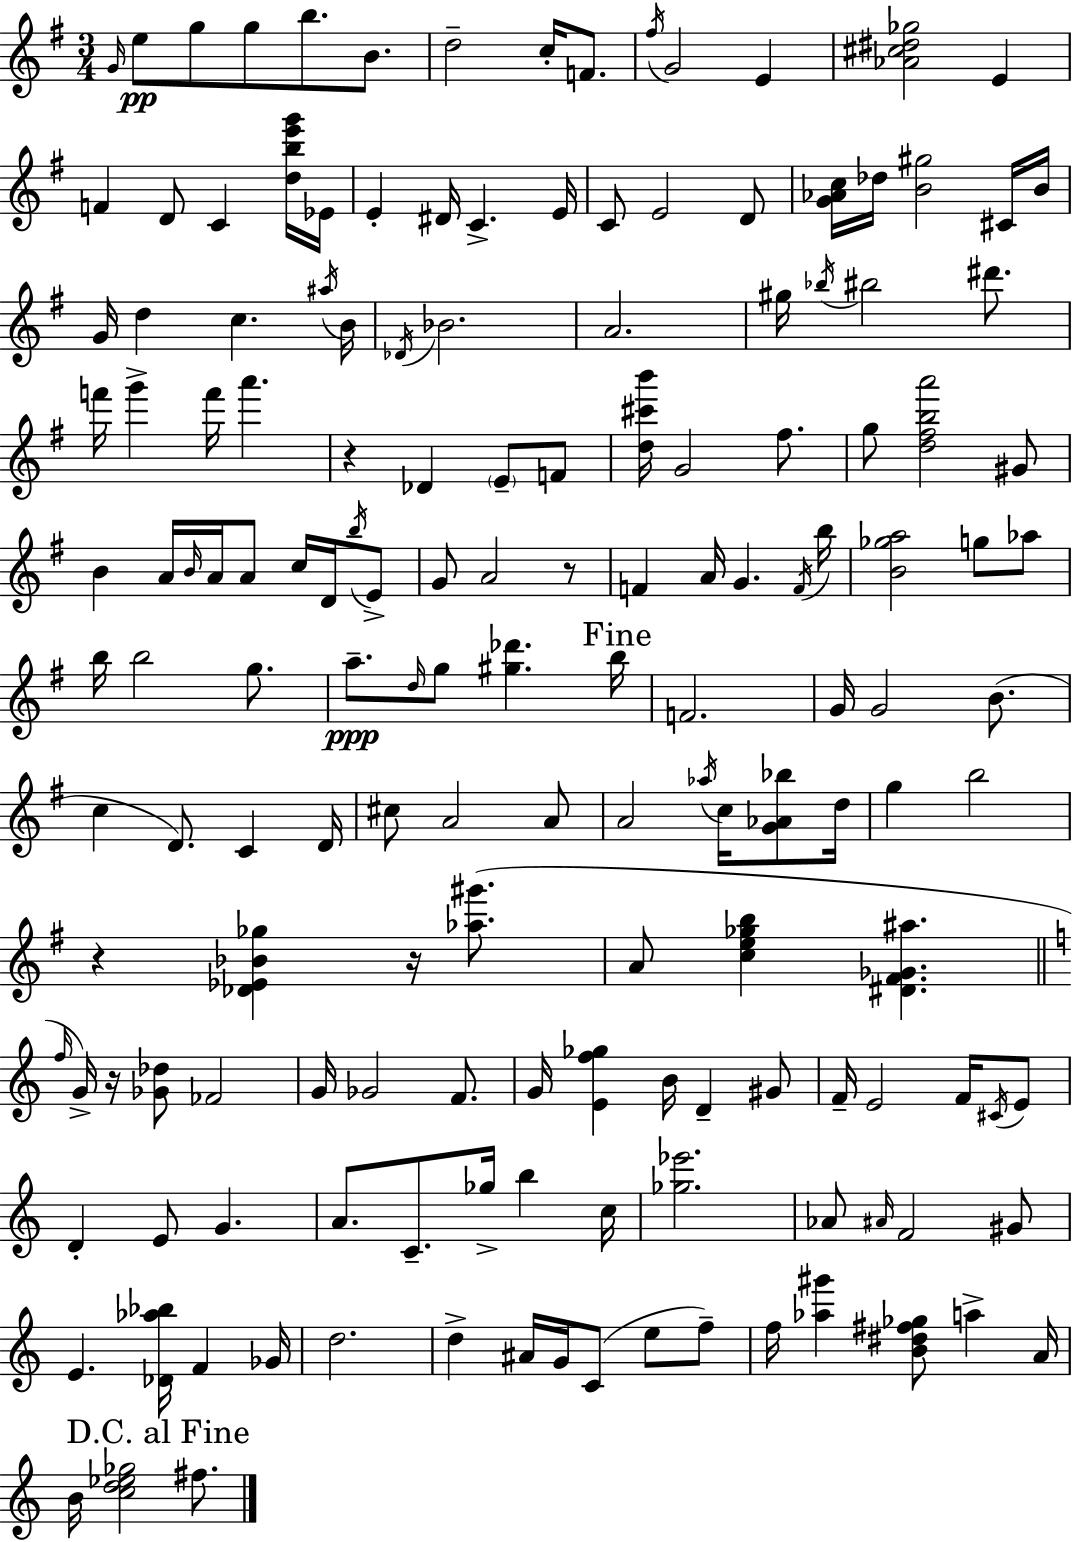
{G4/s} E5/e G5/e G5/e B5/e. B4/e. D5/h C5/s F4/e. {F#5/s} G4/h E4/q [Ab4,C#5,D#5,Gb5]/h E4/q F4/q D4/e C4/q [D5,B5,E6,G6]/s Eb4/s E4/q D#4/s C4/q. E4/s C4/e E4/h D4/e [G4,Ab4,C5]/s Db5/s [B4,G#5]/h C#4/s B4/s G4/s D5/q C5/q. {A#5/s} B4/s {Db4/s} Bb4/h. A4/h. G#5/s {Bb5/s} B#5/h D#6/e. F6/s G6/q F6/s A6/q. R/q Db4/q E4/e F4/e [D5,C#6,B6]/s G4/h F#5/e. G5/e [D5,F#5,B5,A6]/h G#4/e B4/q A4/s {B4/s} A4/s A4/e C5/s D4/s {B5/s} E4/e G4/e A4/h R/e F4/q A4/s G4/q. {F4/s} B5/s [B4,Gb5,A5]/h G5/e Ab5/e B5/s B5/h G5/e. A5/e. {D5/s} G5/e [G#5,Db6]/q. B5/s F4/h. G4/s G4/h B4/e. C5/q D4/e. C4/q D4/s C#5/e A4/h A4/e A4/h {Ab5/s} C5/s [G4,Ab4,Bb5]/e D5/s G5/q B5/h R/q [Db4,Eb4,Bb4,Gb5]/q R/s [Ab5,G#6]/e. A4/e [C5,E5,Gb5,B5]/q [D#4,F#4,Gb4,A#5]/q. {F5/s} G4/s R/s [Gb4,Db5]/e Fb4/h G4/s Gb4/h F4/e. G4/s [E4,F5,Gb5]/q B4/s D4/q G#4/e F4/s E4/h F4/s {C#4/s} E4/e D4/q E4/e G4/q. A4/e. C4/e. Gb5/s B5/q C5/s [Gb5,Eb6]/h. Ab4/e {A#4/s} F4/h G#4/e E4/q. [Db4,Ab5,Bb5]/s F4/q Gb4/s D5/h. D5/q A#4/s G4/s C4/e E5/e F5/e F5/s [Ab5,G#6]/q [B4,D#5,F#5,Gb5]/e A5/q A4/s B4/s [C5,D5,Eb5,Gb5]/h F#5/e.